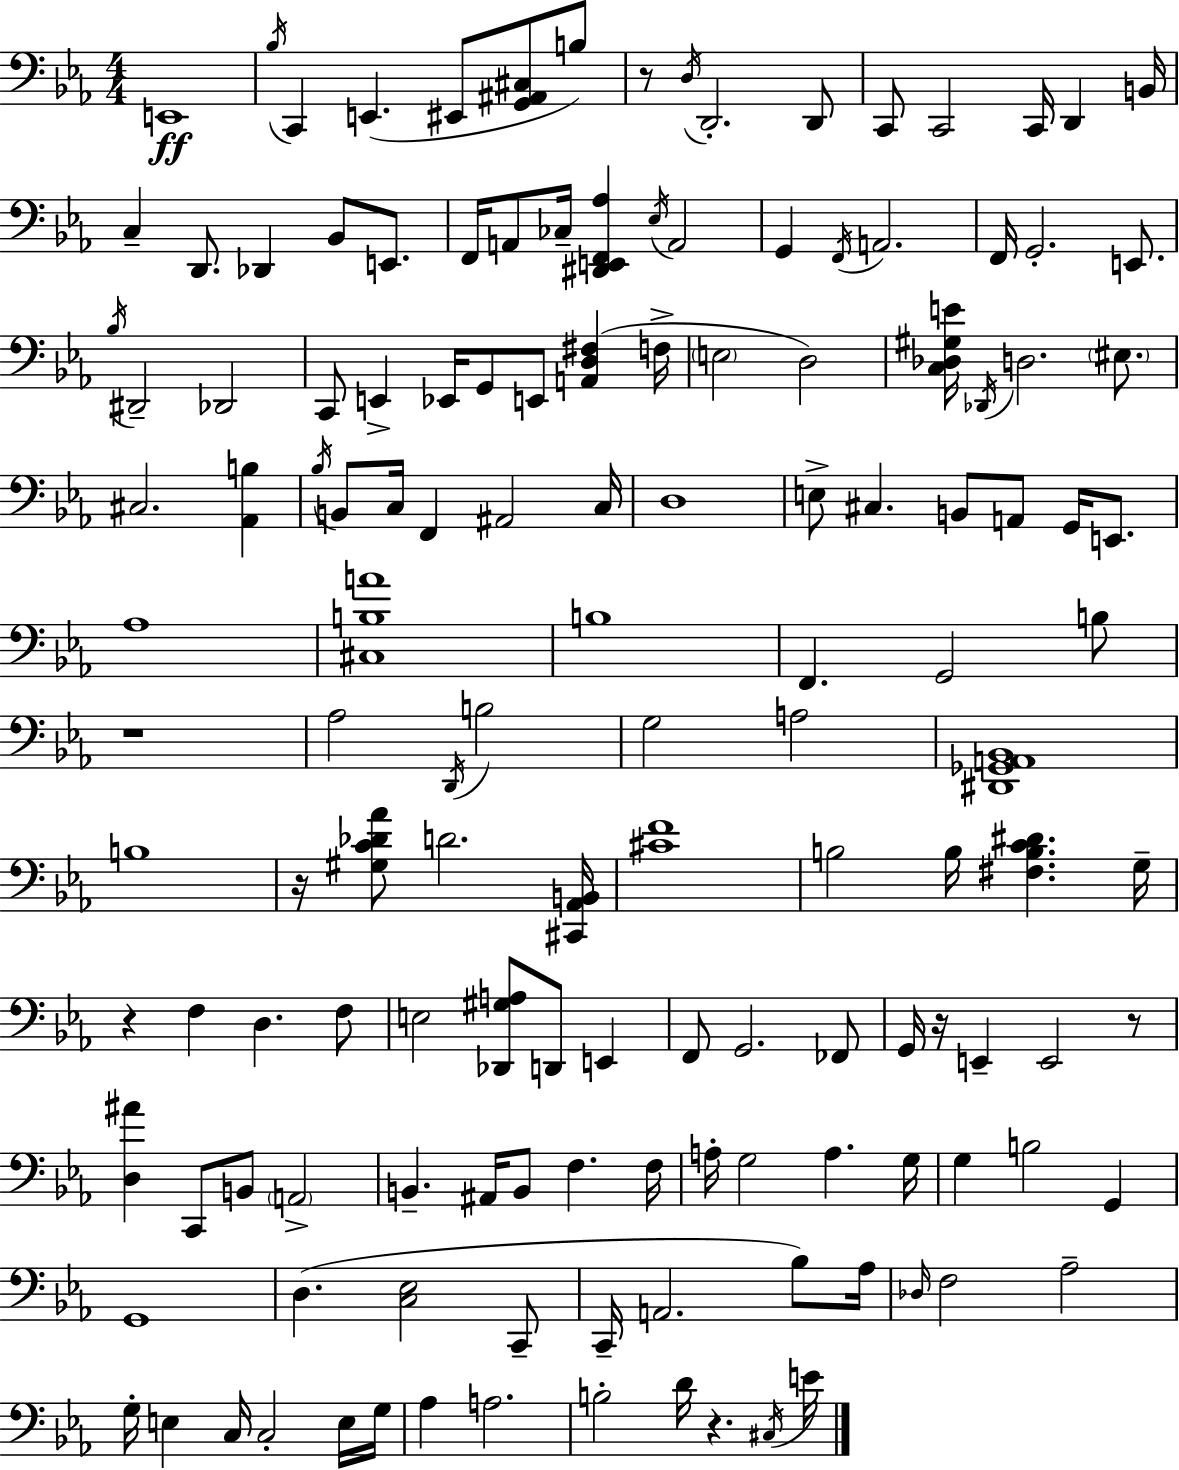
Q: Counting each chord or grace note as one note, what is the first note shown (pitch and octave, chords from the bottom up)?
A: E2